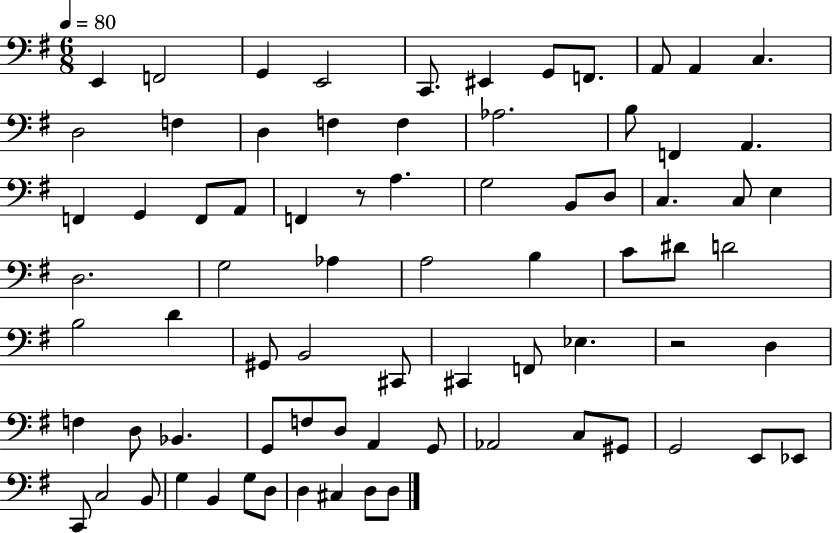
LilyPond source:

{
  \clef bass
  \numericTimeSignature
  \time 6/8
  \key g \major
  \tempo 4 = 80
  e,4 f,2 | g,4 e,2 | c,8. eis,4 g,8 f,8. | a,8 a,4 c4. | \break d2 f4 | d4 f4 f4 | aes2. | b8 f,4 a,4. | \break f,4 g,4 f,8 a,8 | f,4 r8 a4. | g2 b,8 d8 | c4. c8 e4 | \break d2. | g2 aes4 | a2 b4 | c'8 dis'8 d'2 | \break b2 d'4 | gis,8 b,2 cis,8 | cis,4 f,8 ees4. | r2 d4 | \break f4 d8 bes,4. | g,8 f8 d8 a,4 g,8 | aes,2 c8 gis,8 | g,2 e,8 ees,8 | \break c,8 c2 b,8 | g4 b,4 g8 d8 | d4 cis4 d8 d8 | \bar "|."
}